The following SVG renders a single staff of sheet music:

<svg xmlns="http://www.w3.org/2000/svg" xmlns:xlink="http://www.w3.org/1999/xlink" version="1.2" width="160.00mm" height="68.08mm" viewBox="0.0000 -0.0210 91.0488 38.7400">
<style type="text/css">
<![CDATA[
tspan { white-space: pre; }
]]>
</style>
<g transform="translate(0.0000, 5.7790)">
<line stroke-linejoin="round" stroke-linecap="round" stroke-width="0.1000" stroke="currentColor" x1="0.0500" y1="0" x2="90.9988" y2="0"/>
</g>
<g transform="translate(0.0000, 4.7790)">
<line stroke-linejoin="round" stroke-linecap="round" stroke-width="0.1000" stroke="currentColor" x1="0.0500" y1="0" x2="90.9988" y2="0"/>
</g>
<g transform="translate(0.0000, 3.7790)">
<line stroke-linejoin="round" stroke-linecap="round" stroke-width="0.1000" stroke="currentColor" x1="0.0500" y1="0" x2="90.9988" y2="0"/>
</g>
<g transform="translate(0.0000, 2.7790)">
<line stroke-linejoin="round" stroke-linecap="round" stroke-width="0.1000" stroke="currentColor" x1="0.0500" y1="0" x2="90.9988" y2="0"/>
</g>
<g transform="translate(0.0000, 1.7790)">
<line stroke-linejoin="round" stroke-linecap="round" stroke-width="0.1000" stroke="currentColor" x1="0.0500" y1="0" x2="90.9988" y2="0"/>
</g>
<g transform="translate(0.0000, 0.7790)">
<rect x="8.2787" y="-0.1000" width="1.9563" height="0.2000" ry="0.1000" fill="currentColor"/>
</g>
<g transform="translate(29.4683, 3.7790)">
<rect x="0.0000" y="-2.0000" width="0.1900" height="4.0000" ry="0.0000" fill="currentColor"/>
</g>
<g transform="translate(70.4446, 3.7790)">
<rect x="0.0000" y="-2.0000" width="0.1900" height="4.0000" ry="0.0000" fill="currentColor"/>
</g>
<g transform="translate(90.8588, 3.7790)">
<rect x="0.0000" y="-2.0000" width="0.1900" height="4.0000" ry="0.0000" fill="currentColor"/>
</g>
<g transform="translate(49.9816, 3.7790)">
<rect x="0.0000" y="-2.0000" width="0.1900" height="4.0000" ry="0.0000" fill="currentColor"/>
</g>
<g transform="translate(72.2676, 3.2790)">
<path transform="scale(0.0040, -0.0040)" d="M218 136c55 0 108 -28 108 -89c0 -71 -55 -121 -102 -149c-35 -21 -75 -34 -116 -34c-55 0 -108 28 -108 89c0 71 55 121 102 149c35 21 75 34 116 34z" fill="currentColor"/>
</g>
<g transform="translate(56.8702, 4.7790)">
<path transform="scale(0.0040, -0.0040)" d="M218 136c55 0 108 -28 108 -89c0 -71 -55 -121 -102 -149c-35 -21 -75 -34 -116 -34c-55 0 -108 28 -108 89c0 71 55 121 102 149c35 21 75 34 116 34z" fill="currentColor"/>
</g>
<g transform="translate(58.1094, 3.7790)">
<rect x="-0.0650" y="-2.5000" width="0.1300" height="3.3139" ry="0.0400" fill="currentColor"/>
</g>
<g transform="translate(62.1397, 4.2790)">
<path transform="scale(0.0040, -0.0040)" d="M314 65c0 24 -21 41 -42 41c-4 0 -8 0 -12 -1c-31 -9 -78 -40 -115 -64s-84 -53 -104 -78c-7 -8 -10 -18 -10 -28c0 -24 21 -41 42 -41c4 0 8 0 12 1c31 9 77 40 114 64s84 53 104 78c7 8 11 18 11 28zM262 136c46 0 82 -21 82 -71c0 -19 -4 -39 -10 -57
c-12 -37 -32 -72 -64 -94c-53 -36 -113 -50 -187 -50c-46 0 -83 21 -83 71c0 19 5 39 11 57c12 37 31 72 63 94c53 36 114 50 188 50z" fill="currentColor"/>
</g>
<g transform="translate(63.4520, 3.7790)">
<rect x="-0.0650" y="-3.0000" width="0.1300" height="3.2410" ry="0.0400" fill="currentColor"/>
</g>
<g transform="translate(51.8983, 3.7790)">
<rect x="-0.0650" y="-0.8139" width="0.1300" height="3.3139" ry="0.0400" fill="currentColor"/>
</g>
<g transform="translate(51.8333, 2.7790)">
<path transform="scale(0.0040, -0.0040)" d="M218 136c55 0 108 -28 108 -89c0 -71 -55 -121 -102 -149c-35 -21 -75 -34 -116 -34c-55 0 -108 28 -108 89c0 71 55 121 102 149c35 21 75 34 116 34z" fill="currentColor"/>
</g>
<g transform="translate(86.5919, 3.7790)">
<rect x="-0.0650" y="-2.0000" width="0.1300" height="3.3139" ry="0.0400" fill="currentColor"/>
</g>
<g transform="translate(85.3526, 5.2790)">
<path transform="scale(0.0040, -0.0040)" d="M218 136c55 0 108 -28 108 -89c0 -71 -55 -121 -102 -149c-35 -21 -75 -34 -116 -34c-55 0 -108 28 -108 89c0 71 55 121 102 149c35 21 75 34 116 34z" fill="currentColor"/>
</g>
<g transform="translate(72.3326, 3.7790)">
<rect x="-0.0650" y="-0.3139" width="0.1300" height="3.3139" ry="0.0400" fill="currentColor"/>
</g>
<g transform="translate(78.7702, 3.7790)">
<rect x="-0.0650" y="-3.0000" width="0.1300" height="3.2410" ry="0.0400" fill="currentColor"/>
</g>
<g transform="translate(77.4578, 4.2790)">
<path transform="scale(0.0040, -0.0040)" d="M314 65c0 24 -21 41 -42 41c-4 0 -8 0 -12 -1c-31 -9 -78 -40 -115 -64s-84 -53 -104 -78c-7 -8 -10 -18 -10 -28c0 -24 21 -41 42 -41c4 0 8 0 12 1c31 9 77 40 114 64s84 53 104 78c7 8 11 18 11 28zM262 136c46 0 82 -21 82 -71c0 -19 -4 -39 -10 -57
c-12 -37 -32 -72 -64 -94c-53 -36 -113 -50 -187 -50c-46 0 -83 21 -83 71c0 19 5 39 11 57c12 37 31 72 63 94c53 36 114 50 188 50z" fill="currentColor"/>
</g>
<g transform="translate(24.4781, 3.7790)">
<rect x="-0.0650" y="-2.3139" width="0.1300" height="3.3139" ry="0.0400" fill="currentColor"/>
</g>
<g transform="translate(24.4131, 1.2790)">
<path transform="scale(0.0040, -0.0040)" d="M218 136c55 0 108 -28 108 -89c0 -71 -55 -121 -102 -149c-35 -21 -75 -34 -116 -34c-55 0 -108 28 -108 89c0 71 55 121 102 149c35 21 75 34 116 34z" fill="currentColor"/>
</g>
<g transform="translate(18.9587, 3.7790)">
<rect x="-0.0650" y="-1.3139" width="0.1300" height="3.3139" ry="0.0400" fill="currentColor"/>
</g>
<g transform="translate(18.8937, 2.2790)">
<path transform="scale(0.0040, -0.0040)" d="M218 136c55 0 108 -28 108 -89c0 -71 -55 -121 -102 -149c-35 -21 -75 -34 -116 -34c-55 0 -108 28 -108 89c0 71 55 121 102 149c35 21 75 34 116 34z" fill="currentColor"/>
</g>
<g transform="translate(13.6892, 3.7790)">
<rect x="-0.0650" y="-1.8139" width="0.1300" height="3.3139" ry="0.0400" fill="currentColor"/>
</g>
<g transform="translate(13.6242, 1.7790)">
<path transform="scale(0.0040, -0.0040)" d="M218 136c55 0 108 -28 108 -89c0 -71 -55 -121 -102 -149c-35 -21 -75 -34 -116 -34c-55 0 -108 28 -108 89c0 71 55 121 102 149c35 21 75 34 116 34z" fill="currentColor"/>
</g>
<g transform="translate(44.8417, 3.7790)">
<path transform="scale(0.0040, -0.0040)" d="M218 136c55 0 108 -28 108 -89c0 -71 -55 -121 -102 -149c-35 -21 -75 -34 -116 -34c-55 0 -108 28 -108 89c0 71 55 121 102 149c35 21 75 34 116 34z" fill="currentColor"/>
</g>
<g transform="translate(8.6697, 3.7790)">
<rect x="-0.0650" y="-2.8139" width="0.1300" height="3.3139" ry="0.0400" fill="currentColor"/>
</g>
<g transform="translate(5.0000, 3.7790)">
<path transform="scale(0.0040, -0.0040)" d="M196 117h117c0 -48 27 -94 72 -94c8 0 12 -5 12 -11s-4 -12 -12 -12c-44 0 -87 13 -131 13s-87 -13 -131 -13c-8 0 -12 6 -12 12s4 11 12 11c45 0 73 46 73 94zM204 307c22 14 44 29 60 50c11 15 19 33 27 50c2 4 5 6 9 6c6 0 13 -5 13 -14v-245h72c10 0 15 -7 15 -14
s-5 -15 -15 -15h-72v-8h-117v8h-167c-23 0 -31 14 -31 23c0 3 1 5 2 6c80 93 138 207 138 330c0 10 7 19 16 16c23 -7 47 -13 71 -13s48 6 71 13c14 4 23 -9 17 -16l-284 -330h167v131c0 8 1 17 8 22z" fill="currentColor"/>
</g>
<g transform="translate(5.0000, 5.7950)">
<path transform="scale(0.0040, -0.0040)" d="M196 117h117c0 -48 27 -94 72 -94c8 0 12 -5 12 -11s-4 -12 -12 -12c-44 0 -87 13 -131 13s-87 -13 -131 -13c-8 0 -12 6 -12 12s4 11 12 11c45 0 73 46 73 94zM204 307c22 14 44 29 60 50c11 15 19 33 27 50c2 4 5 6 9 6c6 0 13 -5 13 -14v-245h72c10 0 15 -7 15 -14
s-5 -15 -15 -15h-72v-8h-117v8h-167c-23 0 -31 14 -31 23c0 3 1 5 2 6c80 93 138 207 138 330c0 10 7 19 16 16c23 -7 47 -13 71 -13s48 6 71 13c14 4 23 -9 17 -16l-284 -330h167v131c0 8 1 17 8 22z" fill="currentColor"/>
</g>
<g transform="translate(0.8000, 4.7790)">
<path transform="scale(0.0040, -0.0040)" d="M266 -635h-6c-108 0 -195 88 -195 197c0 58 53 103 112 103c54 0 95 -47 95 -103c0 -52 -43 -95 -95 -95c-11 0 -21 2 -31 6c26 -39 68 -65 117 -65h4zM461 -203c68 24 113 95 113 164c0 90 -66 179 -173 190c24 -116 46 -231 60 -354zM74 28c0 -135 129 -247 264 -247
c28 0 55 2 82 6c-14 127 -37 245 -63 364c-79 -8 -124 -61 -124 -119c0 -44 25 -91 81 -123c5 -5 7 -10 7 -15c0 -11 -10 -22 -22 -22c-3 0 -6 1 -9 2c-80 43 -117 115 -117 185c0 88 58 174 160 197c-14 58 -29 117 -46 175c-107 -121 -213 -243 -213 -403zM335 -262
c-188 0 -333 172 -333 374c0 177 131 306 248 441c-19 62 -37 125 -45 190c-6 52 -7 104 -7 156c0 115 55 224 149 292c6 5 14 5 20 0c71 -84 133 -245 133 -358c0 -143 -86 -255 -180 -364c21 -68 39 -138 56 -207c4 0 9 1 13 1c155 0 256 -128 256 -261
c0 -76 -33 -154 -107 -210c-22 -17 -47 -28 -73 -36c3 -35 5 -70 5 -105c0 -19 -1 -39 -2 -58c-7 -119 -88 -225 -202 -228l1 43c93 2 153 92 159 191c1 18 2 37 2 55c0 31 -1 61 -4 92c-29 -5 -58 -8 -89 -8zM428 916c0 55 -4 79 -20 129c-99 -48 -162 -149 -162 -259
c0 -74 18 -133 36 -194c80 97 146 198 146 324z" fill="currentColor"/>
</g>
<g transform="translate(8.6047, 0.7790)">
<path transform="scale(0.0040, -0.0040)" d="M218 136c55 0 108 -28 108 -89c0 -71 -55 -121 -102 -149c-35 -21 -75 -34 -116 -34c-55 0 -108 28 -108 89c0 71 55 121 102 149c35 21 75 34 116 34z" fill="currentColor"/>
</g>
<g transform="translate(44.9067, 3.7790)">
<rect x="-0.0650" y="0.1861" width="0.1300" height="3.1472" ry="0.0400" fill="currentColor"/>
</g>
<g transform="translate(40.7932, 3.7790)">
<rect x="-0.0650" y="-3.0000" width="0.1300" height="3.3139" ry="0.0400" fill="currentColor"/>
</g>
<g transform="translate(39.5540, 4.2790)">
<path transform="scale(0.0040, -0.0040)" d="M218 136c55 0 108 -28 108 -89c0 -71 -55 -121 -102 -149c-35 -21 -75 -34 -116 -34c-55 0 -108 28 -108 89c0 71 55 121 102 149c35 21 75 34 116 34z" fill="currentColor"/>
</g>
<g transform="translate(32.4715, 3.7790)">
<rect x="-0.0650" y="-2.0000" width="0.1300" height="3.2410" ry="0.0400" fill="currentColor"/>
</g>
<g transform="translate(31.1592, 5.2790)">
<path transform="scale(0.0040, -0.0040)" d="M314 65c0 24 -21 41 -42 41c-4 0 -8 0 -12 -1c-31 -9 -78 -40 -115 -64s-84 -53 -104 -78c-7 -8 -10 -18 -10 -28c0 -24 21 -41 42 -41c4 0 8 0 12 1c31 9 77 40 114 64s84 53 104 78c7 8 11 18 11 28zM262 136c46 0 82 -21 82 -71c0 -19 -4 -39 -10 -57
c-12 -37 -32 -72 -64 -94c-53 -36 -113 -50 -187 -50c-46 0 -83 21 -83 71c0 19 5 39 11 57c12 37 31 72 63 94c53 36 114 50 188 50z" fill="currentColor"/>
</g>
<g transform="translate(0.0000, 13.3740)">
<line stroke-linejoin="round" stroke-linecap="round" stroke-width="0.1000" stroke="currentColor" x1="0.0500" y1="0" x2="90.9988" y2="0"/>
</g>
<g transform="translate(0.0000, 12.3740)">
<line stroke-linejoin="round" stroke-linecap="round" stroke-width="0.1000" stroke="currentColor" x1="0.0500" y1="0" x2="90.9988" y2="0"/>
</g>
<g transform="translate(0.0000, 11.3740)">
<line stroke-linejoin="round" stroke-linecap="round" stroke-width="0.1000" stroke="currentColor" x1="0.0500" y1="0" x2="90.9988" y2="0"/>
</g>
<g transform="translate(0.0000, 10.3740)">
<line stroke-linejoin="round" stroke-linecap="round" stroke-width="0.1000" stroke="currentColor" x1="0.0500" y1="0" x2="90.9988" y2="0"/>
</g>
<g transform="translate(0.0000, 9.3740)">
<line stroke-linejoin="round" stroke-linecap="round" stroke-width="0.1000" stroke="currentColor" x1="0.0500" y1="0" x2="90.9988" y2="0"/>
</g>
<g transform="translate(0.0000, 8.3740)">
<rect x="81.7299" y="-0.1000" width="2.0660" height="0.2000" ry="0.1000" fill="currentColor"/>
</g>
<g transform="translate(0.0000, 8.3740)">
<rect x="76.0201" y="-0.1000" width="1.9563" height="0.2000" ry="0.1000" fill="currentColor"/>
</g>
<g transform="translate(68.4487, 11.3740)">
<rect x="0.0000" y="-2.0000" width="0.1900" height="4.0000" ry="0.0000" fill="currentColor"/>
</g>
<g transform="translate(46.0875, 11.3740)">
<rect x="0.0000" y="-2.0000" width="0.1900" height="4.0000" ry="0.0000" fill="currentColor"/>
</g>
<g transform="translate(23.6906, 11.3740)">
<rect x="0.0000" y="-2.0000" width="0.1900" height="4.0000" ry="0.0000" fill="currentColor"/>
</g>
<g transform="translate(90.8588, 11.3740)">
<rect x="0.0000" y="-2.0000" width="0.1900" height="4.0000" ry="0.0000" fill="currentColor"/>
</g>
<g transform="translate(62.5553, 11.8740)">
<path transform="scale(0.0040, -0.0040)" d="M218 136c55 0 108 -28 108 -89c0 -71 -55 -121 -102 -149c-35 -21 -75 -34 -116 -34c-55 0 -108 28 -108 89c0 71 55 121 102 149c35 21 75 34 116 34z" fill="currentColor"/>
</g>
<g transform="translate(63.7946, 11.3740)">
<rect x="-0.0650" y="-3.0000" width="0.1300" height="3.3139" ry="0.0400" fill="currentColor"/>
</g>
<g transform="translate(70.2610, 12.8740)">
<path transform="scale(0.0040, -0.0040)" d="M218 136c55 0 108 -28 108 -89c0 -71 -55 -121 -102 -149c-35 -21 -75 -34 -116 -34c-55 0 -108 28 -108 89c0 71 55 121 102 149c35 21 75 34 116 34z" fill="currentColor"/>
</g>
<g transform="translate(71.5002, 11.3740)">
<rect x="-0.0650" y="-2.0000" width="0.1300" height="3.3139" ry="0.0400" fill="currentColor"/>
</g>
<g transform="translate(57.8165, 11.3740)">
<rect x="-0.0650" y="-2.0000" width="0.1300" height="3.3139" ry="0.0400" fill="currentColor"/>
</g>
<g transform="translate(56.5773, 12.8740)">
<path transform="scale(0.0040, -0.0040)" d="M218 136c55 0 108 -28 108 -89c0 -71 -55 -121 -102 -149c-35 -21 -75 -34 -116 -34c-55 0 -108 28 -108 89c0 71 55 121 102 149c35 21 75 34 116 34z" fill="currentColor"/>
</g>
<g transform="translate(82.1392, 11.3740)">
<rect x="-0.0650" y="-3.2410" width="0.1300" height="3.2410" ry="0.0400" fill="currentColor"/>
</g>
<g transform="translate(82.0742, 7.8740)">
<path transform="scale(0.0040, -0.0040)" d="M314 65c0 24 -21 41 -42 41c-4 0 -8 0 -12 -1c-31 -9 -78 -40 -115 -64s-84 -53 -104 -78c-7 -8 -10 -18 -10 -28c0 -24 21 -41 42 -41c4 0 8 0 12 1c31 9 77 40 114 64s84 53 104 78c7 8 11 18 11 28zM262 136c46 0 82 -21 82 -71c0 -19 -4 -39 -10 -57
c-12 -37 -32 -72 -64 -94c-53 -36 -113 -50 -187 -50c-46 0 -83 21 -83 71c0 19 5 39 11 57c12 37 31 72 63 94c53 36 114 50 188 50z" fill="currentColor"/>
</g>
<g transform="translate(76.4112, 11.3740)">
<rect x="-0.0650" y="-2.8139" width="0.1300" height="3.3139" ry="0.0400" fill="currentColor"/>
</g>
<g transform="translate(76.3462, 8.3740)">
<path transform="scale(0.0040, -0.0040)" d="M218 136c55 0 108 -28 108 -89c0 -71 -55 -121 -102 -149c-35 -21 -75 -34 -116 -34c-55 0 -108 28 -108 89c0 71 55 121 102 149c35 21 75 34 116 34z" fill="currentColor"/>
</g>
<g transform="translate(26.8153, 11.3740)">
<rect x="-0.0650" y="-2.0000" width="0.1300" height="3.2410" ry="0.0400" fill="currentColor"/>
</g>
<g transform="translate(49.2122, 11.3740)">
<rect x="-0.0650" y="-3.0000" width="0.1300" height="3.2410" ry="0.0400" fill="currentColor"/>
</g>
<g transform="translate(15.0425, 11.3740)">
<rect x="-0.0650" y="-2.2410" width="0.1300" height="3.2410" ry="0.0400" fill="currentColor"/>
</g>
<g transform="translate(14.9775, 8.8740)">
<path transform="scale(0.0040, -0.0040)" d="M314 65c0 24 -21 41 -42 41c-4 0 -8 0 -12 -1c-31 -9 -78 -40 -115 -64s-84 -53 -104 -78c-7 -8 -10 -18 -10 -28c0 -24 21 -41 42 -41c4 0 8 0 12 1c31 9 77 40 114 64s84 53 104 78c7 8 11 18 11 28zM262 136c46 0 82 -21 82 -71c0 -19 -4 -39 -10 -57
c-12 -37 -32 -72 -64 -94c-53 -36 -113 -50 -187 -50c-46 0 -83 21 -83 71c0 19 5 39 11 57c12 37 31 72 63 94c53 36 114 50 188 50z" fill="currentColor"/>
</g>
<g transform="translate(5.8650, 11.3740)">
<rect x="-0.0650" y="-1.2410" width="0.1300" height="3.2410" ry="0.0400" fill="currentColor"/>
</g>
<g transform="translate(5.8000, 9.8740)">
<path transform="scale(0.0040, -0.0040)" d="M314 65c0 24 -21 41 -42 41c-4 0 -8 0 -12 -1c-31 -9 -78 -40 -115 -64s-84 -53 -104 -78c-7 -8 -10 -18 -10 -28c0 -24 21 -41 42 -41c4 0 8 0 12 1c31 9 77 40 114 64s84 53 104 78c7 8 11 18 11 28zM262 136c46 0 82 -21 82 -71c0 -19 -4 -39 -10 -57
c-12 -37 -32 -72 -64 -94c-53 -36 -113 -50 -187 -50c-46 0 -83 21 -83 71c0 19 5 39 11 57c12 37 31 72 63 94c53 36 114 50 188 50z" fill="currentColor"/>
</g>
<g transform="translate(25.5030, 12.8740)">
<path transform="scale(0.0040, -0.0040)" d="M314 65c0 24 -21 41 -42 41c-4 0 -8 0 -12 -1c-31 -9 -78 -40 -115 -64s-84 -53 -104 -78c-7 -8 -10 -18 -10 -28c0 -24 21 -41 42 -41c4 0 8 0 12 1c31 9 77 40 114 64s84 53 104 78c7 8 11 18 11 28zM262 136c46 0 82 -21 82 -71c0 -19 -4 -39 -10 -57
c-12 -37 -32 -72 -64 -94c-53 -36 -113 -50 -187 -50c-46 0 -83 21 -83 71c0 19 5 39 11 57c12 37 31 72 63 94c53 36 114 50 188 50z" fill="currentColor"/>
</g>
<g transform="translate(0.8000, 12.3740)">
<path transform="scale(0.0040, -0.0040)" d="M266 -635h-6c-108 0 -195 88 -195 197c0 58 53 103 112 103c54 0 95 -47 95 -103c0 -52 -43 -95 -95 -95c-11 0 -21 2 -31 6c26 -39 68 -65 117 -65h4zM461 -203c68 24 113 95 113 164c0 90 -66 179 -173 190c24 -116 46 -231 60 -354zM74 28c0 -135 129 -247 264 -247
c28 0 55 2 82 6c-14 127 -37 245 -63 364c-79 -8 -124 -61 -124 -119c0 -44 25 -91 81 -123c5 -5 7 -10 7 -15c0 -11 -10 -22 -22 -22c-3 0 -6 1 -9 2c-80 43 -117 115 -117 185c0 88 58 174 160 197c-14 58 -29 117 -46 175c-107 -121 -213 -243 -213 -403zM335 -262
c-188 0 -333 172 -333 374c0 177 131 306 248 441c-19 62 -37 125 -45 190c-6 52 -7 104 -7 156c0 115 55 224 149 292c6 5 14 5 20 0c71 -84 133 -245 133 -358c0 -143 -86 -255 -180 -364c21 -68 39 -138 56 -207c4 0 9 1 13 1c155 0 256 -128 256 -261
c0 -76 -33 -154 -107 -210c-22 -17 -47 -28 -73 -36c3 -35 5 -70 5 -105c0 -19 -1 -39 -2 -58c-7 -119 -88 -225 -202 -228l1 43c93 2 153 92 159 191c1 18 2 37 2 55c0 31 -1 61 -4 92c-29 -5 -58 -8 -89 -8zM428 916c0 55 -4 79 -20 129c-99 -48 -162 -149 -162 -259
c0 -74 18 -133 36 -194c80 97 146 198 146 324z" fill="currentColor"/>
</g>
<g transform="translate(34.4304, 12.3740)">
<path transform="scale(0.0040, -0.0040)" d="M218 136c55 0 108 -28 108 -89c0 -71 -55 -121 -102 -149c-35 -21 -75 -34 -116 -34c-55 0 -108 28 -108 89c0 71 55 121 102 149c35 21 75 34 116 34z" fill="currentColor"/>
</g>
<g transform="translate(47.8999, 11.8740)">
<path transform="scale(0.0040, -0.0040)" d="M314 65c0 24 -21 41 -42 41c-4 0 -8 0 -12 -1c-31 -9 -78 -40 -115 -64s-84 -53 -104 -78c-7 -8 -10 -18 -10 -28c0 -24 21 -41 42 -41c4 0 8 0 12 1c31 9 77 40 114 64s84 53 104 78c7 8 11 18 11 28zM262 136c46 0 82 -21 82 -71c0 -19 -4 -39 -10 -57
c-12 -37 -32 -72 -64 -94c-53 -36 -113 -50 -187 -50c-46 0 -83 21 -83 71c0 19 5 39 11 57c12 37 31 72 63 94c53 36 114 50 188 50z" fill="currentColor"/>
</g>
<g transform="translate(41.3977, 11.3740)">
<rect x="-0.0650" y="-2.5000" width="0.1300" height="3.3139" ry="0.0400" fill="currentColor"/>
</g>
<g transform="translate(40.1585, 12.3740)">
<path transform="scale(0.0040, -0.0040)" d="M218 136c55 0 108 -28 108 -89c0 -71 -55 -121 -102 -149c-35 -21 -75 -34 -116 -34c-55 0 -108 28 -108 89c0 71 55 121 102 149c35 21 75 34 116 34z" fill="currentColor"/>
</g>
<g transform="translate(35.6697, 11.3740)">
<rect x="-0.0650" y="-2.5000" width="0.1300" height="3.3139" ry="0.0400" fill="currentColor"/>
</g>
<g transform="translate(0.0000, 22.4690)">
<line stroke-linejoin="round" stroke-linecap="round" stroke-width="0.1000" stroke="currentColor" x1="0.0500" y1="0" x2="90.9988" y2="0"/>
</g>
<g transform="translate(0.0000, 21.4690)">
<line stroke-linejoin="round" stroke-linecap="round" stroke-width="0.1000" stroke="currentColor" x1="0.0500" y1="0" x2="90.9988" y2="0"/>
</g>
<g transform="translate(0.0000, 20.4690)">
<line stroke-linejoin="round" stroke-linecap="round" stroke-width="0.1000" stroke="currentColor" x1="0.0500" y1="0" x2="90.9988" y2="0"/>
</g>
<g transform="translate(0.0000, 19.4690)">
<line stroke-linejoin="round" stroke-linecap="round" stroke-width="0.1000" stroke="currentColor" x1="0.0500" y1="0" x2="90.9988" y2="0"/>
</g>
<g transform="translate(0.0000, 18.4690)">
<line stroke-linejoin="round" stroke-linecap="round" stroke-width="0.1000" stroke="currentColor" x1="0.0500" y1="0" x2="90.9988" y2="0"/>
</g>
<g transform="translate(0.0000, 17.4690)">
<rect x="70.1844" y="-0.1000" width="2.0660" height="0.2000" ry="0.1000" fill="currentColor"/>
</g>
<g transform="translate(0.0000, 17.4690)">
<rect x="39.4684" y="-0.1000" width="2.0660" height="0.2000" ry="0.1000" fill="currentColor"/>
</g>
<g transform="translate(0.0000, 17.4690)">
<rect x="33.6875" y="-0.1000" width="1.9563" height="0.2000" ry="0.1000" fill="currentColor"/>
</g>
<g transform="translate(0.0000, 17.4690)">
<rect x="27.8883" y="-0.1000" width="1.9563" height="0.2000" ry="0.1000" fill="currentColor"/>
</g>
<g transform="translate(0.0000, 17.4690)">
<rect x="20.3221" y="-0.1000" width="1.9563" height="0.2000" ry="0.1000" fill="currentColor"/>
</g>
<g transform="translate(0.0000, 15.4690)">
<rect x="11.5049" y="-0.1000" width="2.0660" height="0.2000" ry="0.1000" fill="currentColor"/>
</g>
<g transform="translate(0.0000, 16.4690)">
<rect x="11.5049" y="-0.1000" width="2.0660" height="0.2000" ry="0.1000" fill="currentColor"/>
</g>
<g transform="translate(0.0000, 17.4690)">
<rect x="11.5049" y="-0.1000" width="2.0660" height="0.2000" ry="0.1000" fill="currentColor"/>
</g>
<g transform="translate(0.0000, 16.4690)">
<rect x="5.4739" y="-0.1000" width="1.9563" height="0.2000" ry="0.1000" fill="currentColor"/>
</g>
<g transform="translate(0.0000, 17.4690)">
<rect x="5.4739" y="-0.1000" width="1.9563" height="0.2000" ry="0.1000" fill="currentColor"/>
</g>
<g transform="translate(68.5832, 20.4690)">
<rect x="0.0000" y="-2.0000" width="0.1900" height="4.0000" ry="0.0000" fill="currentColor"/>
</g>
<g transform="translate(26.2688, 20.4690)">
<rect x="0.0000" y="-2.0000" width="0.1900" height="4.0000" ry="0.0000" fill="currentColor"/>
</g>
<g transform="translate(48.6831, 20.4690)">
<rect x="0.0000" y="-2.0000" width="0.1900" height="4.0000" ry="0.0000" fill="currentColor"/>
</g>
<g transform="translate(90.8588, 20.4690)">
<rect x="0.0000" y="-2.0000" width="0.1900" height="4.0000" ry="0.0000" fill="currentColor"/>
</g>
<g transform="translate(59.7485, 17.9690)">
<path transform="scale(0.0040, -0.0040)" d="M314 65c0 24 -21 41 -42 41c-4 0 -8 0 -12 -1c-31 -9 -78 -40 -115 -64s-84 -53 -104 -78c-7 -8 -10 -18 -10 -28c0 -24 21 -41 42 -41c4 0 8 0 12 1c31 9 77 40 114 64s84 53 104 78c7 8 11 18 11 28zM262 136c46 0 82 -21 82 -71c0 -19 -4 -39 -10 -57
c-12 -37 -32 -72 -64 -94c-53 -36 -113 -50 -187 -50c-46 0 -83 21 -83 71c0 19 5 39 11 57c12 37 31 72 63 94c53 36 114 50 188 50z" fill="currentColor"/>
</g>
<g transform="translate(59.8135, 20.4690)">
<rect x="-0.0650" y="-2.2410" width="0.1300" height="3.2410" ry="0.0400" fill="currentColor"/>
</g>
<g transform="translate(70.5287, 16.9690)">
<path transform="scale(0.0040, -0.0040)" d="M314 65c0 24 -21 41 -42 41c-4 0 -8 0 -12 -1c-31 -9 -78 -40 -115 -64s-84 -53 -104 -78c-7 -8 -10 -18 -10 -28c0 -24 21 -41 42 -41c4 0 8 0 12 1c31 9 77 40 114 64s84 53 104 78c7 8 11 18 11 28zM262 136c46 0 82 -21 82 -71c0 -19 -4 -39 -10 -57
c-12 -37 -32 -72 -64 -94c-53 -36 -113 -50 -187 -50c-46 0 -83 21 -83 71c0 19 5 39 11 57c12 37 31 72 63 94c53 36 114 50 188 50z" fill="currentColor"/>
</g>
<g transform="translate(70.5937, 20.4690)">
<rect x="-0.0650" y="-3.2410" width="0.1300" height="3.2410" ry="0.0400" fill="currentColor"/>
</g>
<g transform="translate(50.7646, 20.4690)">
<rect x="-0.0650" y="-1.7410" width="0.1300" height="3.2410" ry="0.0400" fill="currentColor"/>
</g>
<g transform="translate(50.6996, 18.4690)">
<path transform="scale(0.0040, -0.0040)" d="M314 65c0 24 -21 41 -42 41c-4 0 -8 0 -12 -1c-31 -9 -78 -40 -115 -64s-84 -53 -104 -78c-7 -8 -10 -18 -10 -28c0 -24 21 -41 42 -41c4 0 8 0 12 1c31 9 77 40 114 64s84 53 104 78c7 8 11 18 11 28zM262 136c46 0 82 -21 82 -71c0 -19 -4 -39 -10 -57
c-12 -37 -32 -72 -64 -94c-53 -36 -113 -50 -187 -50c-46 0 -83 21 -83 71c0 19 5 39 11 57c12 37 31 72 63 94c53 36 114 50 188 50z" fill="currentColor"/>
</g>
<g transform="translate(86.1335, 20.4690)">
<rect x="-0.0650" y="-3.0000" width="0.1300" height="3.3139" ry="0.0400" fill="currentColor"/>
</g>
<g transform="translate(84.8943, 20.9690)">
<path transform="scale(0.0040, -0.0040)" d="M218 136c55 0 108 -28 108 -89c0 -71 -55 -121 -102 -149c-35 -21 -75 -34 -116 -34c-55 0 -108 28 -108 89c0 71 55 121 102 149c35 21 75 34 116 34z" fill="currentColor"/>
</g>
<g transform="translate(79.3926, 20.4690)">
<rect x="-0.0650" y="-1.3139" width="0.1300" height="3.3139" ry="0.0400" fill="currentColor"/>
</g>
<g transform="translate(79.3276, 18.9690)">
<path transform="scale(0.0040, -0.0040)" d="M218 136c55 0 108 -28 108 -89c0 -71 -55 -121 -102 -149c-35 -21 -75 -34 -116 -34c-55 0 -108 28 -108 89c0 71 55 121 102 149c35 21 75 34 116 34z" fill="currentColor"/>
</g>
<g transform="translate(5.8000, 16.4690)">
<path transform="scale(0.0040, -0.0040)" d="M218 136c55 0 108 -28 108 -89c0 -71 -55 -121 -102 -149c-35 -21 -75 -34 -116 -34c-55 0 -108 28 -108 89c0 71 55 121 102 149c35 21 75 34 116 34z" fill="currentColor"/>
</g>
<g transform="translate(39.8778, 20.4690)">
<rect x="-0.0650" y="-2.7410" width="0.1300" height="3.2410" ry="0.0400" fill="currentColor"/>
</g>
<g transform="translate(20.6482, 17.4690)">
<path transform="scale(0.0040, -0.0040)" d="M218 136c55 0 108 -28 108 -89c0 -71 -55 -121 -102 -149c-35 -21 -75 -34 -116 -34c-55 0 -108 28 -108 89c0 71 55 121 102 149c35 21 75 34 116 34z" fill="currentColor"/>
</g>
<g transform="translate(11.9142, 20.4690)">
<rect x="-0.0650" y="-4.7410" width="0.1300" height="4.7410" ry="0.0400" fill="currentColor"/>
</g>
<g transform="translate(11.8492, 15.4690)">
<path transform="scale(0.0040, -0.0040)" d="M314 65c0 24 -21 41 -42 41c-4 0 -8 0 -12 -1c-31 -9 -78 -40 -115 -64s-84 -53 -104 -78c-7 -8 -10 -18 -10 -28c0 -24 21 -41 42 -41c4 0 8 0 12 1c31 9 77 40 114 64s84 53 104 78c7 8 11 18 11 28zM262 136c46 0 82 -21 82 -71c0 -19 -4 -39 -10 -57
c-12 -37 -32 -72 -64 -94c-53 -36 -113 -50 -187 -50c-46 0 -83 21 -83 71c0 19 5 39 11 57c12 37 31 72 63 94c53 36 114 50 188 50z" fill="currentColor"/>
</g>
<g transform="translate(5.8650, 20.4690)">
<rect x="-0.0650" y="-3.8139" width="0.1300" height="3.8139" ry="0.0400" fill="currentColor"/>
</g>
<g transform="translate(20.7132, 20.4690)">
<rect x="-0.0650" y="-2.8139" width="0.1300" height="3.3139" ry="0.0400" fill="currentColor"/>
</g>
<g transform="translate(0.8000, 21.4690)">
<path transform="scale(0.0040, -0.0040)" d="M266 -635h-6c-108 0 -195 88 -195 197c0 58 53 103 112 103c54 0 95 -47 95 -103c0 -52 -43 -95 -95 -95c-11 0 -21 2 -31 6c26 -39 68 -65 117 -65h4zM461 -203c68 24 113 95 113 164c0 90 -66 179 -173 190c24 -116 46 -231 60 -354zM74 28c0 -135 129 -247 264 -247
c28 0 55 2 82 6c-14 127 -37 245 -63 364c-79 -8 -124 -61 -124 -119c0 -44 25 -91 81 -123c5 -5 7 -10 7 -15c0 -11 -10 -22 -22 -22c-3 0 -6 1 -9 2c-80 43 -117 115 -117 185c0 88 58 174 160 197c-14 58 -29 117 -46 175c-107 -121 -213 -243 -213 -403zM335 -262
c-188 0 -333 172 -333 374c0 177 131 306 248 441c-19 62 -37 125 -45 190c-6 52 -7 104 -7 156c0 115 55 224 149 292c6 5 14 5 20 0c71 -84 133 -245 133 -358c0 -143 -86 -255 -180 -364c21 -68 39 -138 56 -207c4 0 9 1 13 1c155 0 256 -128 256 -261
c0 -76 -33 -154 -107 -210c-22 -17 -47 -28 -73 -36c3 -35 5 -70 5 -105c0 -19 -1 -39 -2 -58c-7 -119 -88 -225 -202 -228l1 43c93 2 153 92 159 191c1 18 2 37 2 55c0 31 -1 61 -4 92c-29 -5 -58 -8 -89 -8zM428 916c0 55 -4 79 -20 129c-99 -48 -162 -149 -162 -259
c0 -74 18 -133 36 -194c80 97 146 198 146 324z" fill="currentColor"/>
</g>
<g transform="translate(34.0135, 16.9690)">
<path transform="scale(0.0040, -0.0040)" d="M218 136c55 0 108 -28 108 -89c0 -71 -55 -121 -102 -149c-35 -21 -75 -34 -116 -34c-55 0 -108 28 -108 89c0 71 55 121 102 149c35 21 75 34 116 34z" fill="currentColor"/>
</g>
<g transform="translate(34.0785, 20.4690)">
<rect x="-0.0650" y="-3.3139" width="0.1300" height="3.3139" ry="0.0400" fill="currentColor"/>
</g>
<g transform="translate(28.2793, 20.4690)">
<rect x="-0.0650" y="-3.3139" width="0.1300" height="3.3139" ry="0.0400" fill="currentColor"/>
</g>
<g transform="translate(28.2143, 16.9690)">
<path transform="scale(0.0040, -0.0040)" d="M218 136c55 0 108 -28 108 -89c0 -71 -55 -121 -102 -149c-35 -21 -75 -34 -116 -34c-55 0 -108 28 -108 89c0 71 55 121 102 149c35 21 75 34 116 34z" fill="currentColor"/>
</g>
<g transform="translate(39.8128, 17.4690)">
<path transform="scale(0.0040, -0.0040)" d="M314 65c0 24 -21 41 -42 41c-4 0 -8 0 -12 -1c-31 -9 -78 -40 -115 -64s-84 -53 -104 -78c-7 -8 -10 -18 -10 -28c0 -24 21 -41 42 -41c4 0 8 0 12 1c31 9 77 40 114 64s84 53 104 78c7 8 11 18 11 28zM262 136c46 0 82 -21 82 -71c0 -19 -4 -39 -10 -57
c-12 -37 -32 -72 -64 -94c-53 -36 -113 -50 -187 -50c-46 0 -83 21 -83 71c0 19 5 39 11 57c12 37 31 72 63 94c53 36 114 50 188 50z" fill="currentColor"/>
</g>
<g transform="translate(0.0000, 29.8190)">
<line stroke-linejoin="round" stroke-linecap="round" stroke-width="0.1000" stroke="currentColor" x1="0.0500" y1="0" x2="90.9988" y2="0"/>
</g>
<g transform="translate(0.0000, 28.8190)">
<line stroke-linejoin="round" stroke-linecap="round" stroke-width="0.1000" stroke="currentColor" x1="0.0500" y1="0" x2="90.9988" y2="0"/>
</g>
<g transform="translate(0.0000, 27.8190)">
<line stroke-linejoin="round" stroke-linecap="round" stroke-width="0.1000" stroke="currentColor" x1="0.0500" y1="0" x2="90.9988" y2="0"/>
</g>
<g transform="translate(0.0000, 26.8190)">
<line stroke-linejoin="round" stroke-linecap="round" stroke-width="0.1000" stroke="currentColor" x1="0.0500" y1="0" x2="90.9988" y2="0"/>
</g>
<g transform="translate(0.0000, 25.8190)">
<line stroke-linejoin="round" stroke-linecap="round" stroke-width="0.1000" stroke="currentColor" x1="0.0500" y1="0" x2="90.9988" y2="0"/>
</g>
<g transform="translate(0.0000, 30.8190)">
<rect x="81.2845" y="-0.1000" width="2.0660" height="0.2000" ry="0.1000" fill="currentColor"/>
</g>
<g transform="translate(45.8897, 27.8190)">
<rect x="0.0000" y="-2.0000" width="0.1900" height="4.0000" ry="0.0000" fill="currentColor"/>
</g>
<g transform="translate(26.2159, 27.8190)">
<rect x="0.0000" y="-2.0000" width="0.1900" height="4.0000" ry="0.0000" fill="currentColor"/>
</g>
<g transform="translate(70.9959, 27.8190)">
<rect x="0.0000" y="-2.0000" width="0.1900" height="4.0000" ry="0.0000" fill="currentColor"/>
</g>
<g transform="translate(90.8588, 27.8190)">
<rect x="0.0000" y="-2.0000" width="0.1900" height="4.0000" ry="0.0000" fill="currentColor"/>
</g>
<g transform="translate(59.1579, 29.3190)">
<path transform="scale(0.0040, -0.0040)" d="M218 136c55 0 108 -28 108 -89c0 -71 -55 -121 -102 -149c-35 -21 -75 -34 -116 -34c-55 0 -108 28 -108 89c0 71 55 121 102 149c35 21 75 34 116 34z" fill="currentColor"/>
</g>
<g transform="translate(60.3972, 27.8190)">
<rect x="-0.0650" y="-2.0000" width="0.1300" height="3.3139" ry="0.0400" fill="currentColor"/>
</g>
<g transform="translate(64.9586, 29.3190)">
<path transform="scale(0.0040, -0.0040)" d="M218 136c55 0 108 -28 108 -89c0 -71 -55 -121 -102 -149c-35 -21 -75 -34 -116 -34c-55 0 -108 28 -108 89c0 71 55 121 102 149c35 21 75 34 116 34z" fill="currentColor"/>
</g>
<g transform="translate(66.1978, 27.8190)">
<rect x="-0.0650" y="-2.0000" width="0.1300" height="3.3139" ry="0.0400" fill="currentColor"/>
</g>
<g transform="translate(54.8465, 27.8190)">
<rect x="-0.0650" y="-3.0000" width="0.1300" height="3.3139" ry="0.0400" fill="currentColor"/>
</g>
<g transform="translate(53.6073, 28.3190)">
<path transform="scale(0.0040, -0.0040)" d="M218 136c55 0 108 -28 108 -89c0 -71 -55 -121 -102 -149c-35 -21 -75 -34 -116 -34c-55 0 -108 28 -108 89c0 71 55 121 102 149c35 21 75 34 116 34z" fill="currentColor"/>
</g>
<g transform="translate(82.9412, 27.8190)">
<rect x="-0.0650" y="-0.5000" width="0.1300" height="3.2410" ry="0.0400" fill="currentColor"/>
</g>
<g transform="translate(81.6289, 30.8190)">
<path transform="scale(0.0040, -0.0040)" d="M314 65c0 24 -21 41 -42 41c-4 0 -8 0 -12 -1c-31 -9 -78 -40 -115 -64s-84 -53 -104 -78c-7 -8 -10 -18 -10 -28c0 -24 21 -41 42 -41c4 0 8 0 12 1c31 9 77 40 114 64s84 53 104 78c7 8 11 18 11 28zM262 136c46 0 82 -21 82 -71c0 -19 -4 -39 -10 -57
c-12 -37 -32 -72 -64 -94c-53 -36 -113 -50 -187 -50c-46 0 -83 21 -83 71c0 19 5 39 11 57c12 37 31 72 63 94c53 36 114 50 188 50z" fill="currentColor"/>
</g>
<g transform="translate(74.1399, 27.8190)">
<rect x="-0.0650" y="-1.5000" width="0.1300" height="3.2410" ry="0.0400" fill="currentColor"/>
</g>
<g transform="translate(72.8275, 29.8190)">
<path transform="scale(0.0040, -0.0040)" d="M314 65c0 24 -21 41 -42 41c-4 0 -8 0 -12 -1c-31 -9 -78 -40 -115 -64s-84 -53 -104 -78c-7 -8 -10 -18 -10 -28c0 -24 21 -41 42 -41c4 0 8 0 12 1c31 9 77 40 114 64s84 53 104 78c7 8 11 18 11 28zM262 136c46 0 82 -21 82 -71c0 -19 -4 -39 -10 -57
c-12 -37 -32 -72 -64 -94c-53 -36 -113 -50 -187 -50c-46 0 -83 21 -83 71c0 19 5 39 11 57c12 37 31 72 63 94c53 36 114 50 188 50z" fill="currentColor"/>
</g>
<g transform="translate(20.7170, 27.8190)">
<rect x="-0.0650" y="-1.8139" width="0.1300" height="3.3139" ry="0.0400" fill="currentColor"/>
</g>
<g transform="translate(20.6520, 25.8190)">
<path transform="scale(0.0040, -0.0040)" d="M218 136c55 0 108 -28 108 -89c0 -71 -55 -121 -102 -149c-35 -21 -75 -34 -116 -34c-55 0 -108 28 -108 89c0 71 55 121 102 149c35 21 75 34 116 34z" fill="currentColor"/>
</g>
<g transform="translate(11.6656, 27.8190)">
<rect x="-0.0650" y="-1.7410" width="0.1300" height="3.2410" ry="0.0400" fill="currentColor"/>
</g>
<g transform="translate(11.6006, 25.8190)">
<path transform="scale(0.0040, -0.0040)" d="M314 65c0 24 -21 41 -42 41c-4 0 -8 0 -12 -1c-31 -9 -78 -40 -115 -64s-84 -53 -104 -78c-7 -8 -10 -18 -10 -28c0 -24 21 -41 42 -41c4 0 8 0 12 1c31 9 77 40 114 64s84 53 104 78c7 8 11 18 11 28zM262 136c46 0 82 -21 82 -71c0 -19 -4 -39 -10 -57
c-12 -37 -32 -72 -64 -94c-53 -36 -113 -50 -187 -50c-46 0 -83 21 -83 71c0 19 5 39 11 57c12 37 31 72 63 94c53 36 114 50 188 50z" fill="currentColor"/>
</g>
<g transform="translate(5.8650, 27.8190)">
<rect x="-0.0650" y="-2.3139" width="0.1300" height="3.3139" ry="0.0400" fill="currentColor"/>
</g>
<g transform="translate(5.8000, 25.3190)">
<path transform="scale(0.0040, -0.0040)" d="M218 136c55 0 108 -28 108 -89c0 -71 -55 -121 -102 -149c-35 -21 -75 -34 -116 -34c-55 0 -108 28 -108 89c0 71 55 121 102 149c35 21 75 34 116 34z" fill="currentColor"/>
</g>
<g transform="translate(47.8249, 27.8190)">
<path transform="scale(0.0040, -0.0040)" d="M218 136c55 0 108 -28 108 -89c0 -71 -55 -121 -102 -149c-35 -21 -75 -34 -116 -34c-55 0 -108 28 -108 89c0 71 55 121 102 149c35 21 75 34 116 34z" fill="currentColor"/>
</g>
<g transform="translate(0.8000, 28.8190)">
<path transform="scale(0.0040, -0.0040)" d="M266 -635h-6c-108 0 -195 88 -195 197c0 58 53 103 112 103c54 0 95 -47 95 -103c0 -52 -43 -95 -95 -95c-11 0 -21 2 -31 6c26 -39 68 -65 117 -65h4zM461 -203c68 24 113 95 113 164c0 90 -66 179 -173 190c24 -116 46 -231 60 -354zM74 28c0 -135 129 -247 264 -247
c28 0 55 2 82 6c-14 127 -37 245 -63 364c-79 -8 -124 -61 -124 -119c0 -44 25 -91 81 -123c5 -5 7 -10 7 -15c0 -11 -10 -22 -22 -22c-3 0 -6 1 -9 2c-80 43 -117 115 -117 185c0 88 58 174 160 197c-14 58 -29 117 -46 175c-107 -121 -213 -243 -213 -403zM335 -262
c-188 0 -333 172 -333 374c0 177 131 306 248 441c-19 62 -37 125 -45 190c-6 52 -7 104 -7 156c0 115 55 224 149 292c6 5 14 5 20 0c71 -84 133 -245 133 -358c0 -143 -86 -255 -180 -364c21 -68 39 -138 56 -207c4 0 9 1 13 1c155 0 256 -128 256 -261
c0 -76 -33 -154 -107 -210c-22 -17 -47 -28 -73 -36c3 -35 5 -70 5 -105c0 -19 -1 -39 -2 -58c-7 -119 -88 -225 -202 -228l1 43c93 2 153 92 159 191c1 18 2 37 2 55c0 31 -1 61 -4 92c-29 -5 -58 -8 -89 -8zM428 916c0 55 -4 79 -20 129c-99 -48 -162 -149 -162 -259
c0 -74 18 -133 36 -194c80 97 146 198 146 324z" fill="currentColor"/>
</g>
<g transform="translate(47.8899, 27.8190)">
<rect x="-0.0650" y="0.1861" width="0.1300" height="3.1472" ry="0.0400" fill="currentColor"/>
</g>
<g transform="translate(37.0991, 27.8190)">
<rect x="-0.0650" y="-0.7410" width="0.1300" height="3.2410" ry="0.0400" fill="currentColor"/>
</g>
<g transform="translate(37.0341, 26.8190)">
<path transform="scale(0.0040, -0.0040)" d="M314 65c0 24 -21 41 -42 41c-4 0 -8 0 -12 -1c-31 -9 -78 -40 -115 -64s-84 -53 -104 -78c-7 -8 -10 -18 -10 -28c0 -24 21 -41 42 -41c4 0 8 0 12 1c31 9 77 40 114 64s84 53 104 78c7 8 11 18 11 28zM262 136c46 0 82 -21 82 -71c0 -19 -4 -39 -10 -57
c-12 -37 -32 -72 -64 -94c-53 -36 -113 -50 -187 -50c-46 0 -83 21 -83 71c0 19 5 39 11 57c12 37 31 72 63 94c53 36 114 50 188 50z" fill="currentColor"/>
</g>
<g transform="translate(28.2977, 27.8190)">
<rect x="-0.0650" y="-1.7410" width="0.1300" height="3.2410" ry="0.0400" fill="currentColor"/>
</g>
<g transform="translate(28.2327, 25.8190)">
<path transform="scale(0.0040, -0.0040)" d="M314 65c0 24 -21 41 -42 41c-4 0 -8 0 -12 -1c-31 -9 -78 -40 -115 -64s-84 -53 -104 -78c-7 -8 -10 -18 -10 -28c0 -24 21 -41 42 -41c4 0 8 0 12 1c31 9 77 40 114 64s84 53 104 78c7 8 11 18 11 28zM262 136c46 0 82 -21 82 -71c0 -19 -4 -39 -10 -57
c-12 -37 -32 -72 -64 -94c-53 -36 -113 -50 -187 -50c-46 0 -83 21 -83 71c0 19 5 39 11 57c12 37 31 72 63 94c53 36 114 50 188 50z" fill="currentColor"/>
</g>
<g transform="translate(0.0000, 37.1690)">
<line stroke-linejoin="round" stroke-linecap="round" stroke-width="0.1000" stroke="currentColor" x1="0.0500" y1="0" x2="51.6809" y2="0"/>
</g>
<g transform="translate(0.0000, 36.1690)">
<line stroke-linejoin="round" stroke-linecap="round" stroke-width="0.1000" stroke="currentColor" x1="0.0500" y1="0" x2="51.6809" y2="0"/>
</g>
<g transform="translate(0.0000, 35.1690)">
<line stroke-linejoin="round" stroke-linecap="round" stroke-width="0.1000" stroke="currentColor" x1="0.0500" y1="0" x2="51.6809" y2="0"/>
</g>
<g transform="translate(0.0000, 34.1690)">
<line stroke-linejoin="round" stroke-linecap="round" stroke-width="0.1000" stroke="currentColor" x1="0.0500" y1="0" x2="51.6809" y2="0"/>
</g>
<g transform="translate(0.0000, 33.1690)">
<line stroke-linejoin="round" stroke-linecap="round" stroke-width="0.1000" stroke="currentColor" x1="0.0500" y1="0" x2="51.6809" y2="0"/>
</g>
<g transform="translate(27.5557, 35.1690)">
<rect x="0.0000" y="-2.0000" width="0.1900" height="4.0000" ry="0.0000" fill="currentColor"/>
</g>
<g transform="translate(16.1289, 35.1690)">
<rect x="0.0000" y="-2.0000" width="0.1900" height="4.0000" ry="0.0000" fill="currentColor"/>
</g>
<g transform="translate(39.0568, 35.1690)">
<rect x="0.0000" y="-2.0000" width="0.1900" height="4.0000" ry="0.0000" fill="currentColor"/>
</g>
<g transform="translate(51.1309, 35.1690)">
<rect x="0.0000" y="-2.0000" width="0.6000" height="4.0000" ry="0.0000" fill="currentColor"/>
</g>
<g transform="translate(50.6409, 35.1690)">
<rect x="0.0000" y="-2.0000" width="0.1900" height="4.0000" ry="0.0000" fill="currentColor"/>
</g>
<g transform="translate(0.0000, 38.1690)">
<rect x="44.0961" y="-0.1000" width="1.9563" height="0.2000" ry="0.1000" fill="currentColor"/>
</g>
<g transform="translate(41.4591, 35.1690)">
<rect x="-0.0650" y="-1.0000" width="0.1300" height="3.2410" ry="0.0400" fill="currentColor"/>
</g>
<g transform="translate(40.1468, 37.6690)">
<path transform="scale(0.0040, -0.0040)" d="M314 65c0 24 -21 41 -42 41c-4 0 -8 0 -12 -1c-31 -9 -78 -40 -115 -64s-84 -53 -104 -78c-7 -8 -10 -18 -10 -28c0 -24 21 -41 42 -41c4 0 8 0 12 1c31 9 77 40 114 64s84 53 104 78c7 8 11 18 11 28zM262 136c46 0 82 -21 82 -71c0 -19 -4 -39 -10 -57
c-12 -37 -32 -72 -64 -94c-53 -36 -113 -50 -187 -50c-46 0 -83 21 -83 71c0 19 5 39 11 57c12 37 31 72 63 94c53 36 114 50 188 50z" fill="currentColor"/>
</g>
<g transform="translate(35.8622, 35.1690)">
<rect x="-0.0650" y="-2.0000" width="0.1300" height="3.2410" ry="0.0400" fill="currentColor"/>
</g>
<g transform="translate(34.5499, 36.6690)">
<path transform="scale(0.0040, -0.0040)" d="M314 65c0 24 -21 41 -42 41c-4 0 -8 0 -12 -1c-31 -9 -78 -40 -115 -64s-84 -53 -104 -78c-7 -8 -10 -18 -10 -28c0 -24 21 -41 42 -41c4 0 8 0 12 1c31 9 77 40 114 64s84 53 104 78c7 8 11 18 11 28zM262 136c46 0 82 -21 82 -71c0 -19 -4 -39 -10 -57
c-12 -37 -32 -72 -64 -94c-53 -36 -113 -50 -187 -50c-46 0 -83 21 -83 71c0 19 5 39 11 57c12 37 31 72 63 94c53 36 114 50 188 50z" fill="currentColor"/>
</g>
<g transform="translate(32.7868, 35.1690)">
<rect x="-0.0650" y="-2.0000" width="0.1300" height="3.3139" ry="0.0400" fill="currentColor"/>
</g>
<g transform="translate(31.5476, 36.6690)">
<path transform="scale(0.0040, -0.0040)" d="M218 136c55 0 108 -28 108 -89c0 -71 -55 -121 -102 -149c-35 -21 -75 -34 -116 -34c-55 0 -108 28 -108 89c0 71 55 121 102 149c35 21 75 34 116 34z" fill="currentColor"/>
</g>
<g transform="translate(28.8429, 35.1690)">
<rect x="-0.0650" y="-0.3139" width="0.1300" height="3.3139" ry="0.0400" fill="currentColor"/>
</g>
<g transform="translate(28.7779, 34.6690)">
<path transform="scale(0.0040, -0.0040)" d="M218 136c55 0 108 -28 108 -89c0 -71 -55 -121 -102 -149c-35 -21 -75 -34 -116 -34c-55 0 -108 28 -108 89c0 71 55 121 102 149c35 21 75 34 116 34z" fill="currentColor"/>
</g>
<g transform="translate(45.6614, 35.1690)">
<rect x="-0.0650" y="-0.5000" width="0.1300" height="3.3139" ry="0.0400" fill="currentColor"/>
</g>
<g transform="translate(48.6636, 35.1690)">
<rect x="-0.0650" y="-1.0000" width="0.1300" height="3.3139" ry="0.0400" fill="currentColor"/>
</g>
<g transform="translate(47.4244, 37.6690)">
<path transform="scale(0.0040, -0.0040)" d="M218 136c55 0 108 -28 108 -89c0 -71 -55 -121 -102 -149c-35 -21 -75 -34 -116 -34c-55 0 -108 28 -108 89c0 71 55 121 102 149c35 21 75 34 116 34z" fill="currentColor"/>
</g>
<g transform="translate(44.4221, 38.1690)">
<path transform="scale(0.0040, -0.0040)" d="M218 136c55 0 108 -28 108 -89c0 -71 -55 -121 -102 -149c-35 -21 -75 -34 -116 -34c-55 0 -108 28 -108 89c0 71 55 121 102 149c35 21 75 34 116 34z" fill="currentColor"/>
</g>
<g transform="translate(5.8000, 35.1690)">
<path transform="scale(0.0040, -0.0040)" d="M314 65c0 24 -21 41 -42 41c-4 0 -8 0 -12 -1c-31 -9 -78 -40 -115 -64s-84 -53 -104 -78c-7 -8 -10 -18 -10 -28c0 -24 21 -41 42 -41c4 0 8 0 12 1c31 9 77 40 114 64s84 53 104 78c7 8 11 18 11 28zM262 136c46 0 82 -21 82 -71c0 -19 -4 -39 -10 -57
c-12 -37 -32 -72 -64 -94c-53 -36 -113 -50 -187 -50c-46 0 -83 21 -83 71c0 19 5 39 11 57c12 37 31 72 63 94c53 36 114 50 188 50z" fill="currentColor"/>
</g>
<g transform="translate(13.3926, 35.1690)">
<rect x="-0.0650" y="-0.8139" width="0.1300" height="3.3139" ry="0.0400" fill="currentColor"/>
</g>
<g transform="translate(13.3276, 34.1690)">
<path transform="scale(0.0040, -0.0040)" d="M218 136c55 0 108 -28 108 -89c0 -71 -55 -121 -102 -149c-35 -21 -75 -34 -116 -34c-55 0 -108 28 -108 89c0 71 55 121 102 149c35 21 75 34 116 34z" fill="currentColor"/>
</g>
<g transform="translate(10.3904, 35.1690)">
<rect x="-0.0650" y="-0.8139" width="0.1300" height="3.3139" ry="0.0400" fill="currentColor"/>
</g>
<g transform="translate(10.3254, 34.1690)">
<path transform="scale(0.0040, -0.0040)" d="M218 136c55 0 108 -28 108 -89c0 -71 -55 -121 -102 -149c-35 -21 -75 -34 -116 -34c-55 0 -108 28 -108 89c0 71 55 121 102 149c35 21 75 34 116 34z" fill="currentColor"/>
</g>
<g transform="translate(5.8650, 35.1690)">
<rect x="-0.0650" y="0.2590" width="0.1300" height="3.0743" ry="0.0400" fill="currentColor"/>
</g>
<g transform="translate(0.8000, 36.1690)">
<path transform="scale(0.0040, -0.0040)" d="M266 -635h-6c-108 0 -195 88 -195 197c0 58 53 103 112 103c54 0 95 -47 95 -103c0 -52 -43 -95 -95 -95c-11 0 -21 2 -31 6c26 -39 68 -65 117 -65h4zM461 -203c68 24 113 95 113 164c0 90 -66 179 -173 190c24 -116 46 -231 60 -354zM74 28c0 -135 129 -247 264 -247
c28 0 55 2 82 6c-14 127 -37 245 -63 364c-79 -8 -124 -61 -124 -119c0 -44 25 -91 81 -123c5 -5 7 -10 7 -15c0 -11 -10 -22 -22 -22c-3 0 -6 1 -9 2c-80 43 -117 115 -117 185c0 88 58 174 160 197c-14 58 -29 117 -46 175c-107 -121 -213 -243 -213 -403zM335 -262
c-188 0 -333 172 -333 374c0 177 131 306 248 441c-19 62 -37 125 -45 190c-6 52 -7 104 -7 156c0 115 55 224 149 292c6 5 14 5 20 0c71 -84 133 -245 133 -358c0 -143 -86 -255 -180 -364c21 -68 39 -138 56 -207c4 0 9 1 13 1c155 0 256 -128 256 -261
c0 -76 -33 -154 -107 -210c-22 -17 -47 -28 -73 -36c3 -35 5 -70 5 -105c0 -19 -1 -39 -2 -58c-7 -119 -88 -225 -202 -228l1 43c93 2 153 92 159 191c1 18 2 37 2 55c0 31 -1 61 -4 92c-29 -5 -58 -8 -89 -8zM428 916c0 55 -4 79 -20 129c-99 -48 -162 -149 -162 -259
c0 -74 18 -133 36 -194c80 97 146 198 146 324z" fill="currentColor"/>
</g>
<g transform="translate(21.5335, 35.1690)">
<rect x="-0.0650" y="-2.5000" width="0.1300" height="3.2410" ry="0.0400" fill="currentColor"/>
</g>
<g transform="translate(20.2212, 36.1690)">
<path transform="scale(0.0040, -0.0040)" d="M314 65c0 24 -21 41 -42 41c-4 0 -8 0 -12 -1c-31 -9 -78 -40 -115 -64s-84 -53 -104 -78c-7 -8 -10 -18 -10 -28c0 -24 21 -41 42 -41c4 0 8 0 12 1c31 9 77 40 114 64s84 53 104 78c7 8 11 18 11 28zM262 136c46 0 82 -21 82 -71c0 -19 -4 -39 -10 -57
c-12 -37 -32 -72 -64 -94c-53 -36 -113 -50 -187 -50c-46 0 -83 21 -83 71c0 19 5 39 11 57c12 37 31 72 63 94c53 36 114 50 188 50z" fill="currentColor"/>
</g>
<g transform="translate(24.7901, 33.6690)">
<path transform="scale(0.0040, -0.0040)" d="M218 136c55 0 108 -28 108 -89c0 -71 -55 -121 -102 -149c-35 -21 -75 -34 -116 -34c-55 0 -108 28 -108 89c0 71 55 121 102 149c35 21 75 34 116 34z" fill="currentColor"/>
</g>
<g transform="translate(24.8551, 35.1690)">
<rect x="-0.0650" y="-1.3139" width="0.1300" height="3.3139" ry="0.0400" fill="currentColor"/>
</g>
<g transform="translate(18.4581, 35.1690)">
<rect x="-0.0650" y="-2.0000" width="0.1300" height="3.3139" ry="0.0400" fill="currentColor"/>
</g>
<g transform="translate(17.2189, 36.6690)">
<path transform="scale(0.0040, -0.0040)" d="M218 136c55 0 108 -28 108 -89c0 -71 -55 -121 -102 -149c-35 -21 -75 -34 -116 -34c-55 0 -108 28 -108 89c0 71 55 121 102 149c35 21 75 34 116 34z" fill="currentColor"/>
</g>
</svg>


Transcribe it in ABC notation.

X:1
T:
M:4/4
L:1/8
K:C
a2 f2 e2 g2 | F4 A2 B2 | d2 G2 A4 | c2 A4 F2 |
e4 g4 | F4 G2 G2 | A4 F2 A2 | F2 a2 b4 |
c'2 e'4 a2 | b2 b2 a4 | f4 g4 | b4 e2 A2 |
g2 f4 f2 | f4 d4 | B2 A2 F2 F2 | E4 C4 |
B4 d2 d2 | F2 G4 e2 | c2 F2 F4 | D4 C2 D2 |]